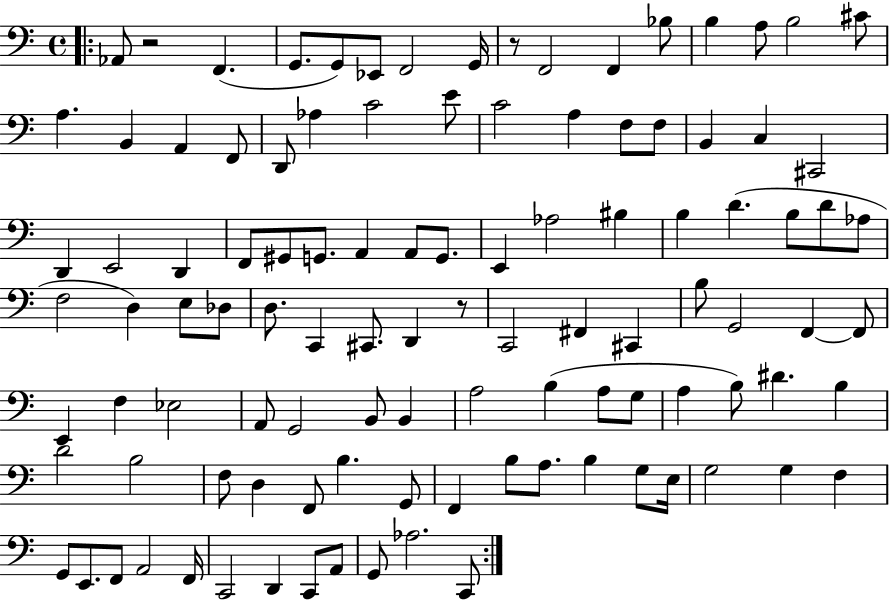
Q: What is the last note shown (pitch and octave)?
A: C2